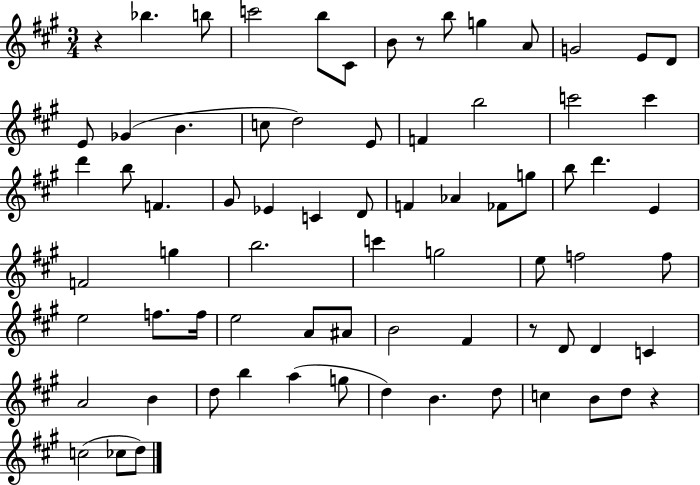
{
  \clef treble
  \numericTimeSignature
  \time 3/4
  \key a \major
  r4 bes''4. b''8 | c'''2 b''8 cis'8 | b'8 r8 b''8 g''4 a'8 | g'2 e'8 d'8 | \break e'8 ges'4( b'4. | c''8 d''2) e'8 | f'4 b''2 | c'''2 c'''4 | \break d'''4 b''8 f'4. | gis'8 ees'4 c'4 d'8 | f'4 aes'4 fes'8 g''8 | b''8 d'''4. e'4 | \break f'2 g''4 | b''2. | c'''4 g''2 | e''8 f''2 f''8 | \break e''2 f''8. f''16 | e''2 a'8 ais'8 | b'2 fis'4 | r8 d'8 d'4 c'4 | \break a'2 b'4 | d''8 b''4 a''4( g''8 | d''4) b'4. d''8 | c''4 b'8 d''8 r4 | \break c''2( ces''8 d''8) | \bar "|."
}